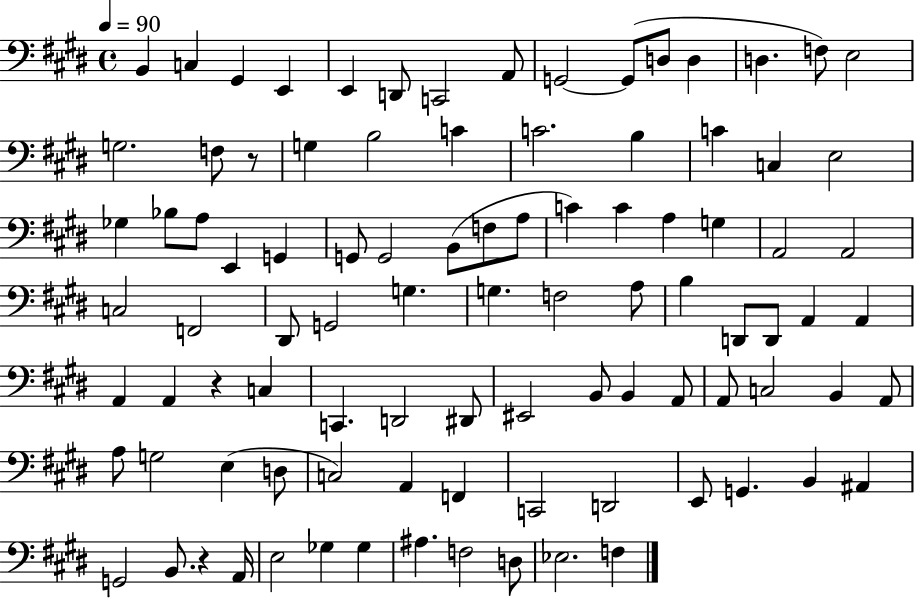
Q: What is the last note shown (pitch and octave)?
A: F3